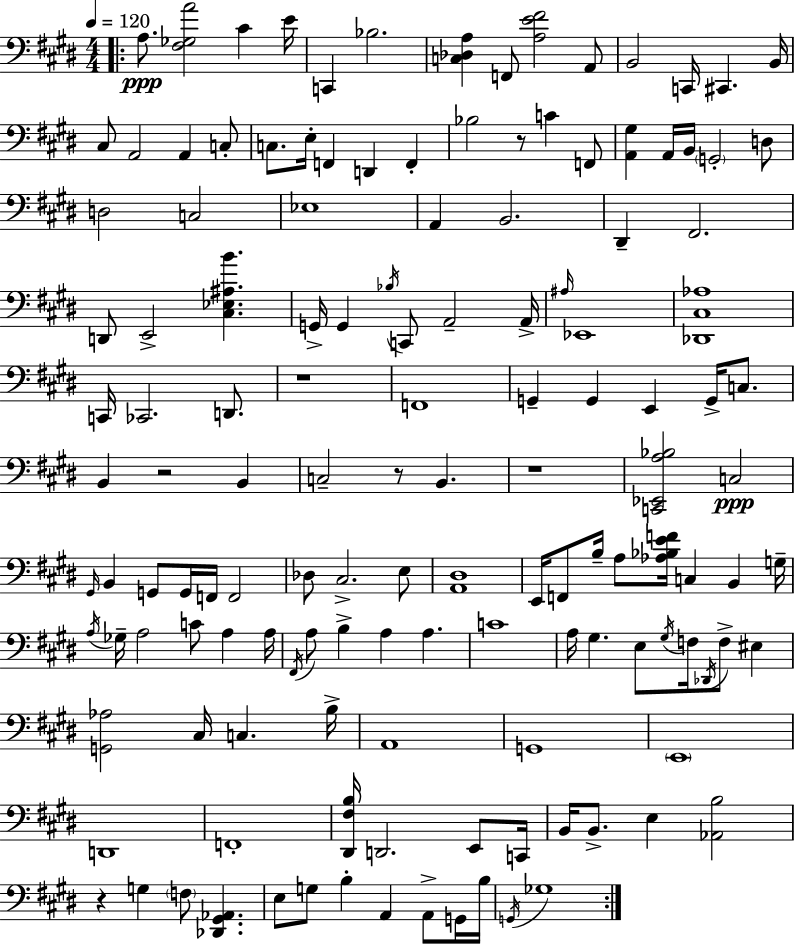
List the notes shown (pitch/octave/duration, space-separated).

A3/e. [F#3,Gb3,A4]/h C#4/q E4/s C2/q Bb3/h. [C3,Db3,A3]/q F2/e [A3,E4,F#4]/h A2/e B2/h C2/s C#2/q. B2/s C#3/e A2/h A2/q C3/e C3/e. E3/s F2/q D2/q F2/q Bb3/h R/e C4/q F2/e [A2,G#3]/q A2/s B2/s G2/h D3/e D3/h C3/h Eb3/w A2/q B2/h. D#2/q F#2/h. D2/e E2/h [C#3,Eb3,A#3,B4]/q. G2/s G2/q {Bb3/s} C2/e A2/h A2/s {A#3/s} Eb2/w [Db2,C#3,Ab3]/w C2/s Cb2/h. D2/e. R/w F2/w G2/q G2/q E2/q G2/s C3/e. B2/q R/h B2/q C3/h R/e B2/q. R/w [C2,Eb2,A3,Bb3]/h C3/h {G#2/s} B2/q G2/e G2/s F2/s F2/h Db3/e C#3/h. E3/e [A2,D#3]/w E2/s F2/e B3/s A3/e [Ab3,Bb3,E4,F4]/s C3/q B2/q G3/s {A3/s} Gb3/s A3/h C4/e A3/q A3/s {F#2/s} A3/e B3/q A3/q A3/q. C4/w A3/s G#3/q. E3/e {G#3/s} F3/s {Db2/s} F3/e E#3/q [G2,Ab3]/h C#3/s C3/q. B3/s A2/w G2/w E2/w D2/w F2/w [D#2,F#3,B3]/s D2/h. E2/e C2/s B2/s B2/e. E3/q [Ab2,B3]/h R/q G3/q F3/e [Db2,G#2,Ab2]/q. E3/e G3/e B3/q A2/q A2/e G2/s B3/s {G2/s} Gb3/w